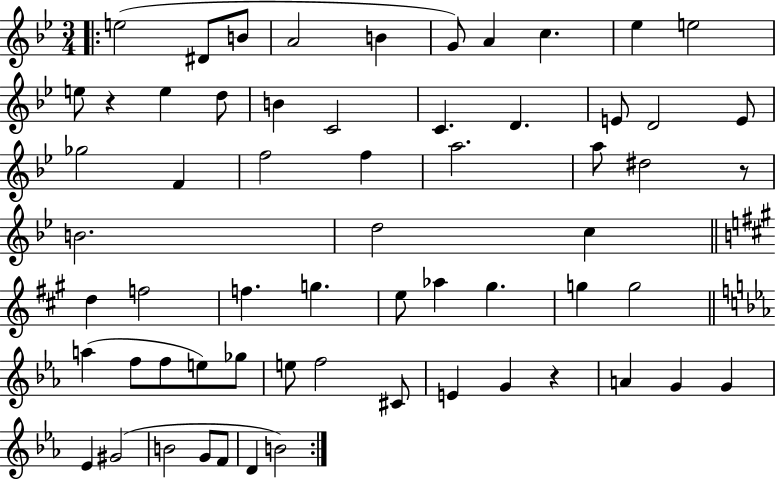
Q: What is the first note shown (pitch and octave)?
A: E5